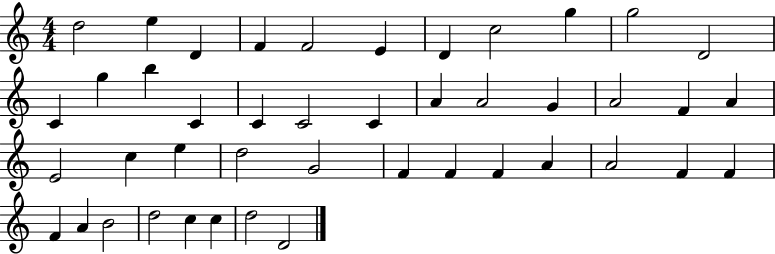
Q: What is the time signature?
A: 4/4